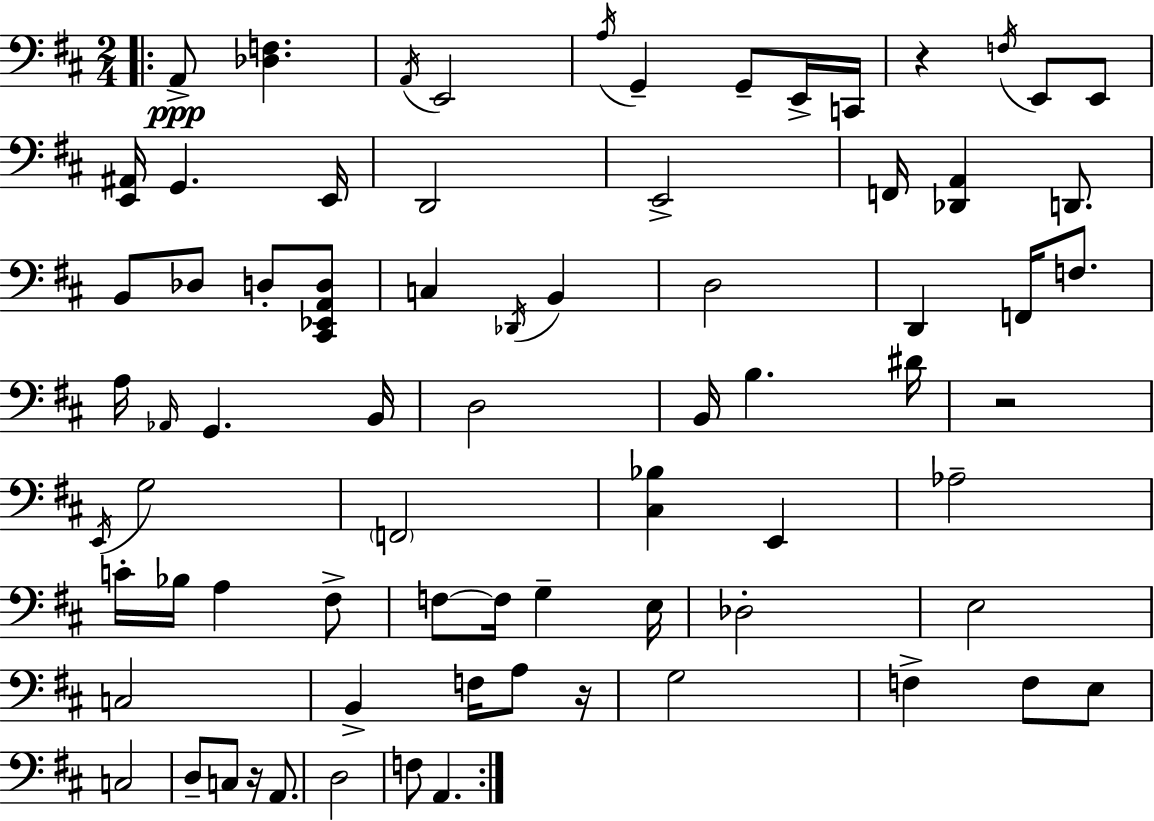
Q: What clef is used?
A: bass